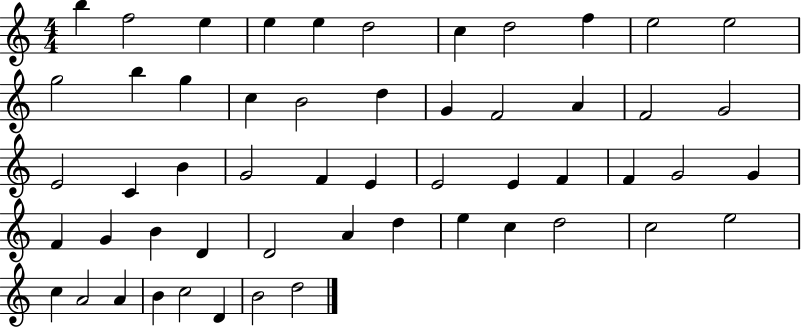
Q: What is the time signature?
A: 4/4